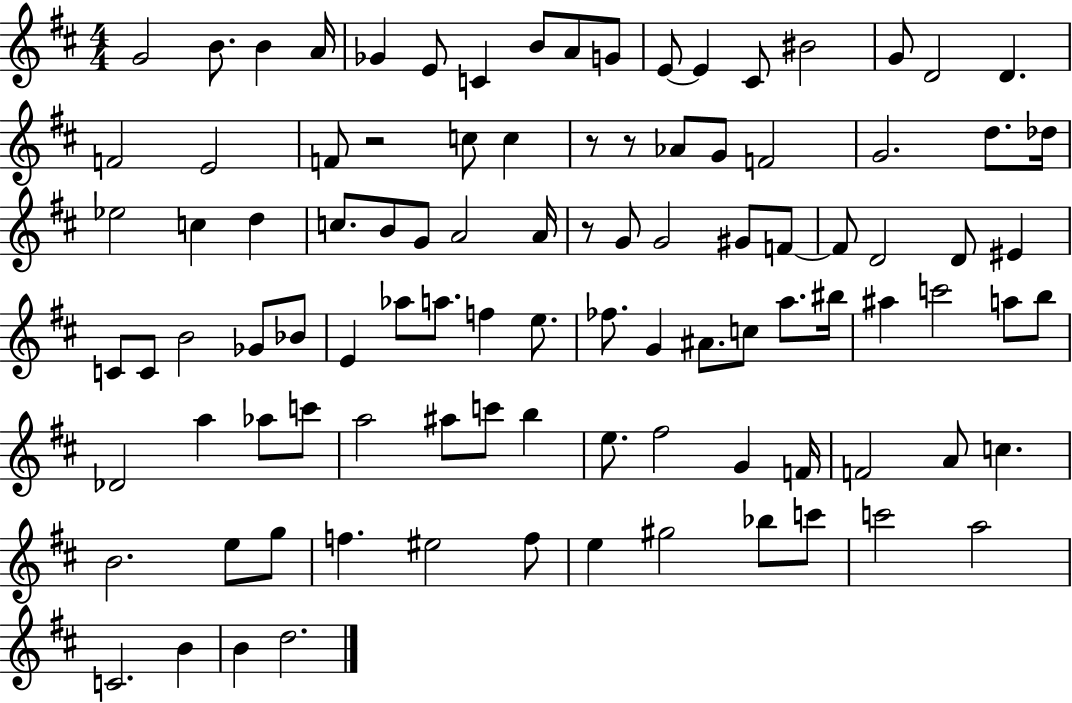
{
  \clef treble
  \numericTimeSignature
  \time 4/4
  \key d \major
  g'2 b'8. b'4 a'16 | ges'4 e'8 c'4 b'8 a'8 g'8 | e'8~ e'4 cis'8 bis'2 | g'8 d'2 d'4. | \break f'2 e'2 | f'8 r2 c''8 c''4 | r8 r8 aes'8 g'8 f'2 | g'2. d''8. des''16 | \break ees''2 c''4 d''4 | c''8. b'8 g'8 a'2 a'16 | r8 g'8 g'2 gis'8 f'8~ | f'8 d'2 d'8 eis'4 | \break c'8 c'8 b'2 ges'8 bes'8 | e'4 aes''8 a''8. f''4 e''8. | fes''8. g'4 ais'8. c''8 a''8. bis''16 | ais''4 c'''2 a''8 b''8 | \break des'2 a''4 aes''8 c'''8 | a''2 ais''8 c'''8 b''4 | e''8. fis''2 g'4 f'16 | f'2 a'8 c''4. | \break b'2. e''8 g''8 | f''4. eis''2 f''8 | e''4 gis''2 bes''8 c'''8 | c'''2 a''2 | \break c'2. b'4 | b'4 d''2. | \bar "|."
}